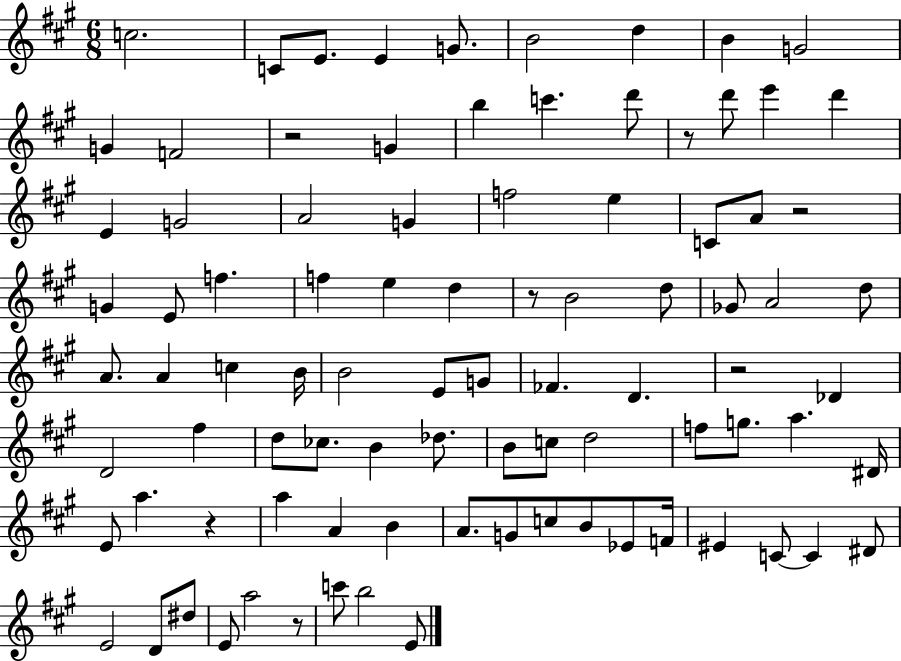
X:1
T:
M:6/8
L:1/8
K:A
=c6 | =C E3/2 E2 =G3/2 | B4 d2 | B2 =G4 |
=G2 =F4 | z4 =G2 | b2 =c'3 d' | z d' e'2 d'2 |
E2 =G4 | A4 =G2 | =f4 e2 | =C A z4 |
=G2 E =f3 | =f2 e2 d2 | z B4 d | _G A4 d |
A3/2 A2 =c2 B/2 | B4 E =G | _F3 D3 | z4 _D2 |
D4 f2 | d _c3/2 B2 _d3/2 | B =c d4 | =f =g3/2 a3 ^D/2 |
E a3 z2 | a2 A2 B2 | A3/2 =G =c B _E =F/2 | ^E2 =C- =C2 ^D |
E4 D ^d | E a4 z | =c' b4 E |]